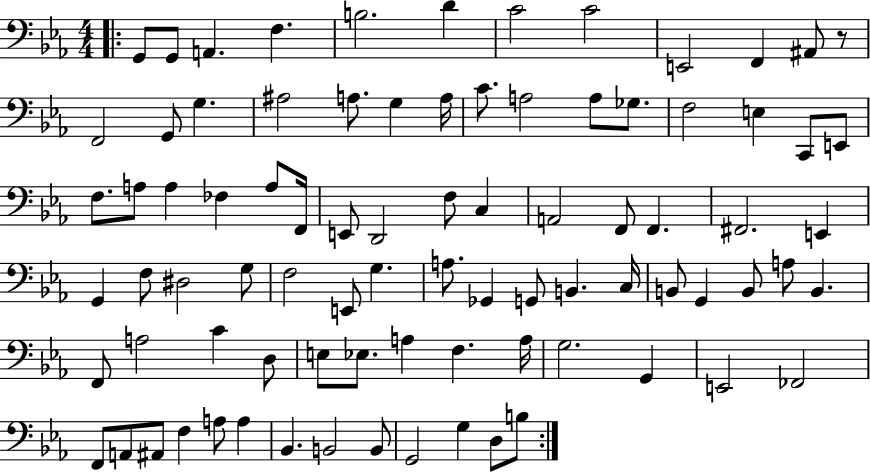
X:1
T:
M:4/4
L:1/8
K:Eb clef=bass
|: G,, G,, =A,,3 F,3 | =B,6 D2 | C4 C4 | =E,,4 F,,2 ^A,, z |
F,,4 G,, G,3 | ^A,4 =A,3/2 G,2 =A,/2 | C3/2 =A,4 =A, _G,3/2 | F,4 =E,2 C,, =E,, |
F,3/2 =A, =A,2 _F,2 =A, =F,,/2 | =E,, D,,4 F, C,2 | =A,,4 F,, F,,3 | ^F,,6 =E,,2 |
G,,2 F, ^D,4 G, | F,4 =E,, G,3 | =A,3/2 _G,,2 =G,, =B,,3 C,/2 | =B,, G,,2 =B,, =A, =B,,3 |
F,, =A,4 C2 D, | =E, _E,3/2 =A,2 F,3 =A,/2 | G,6 G,,2 | =E,,4 _F,,4 |
F,, =A,, ^A,, F,2 =A, =A,2 | B,,3 =B,,4 =B,, | G,,4 G,2 D, =B, :|